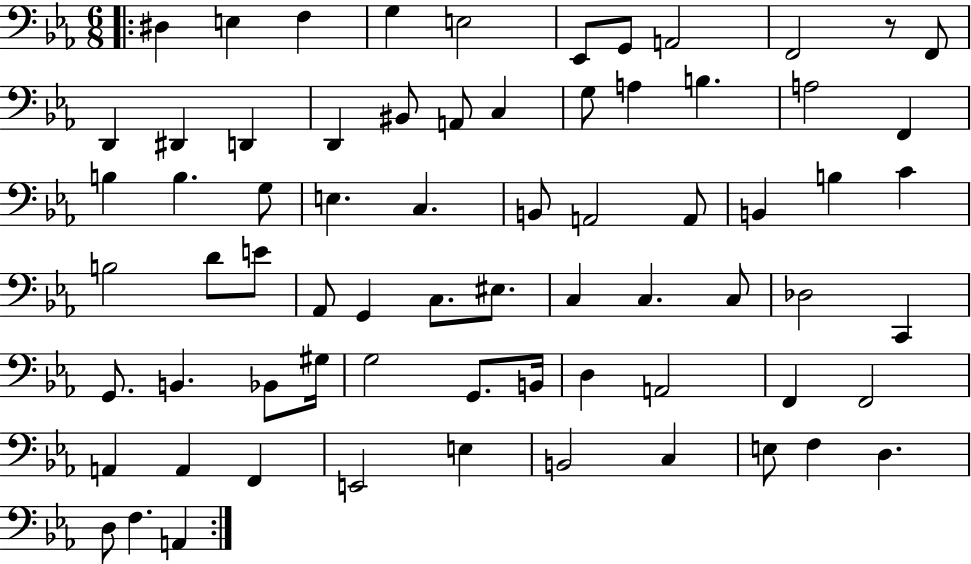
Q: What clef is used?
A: bass